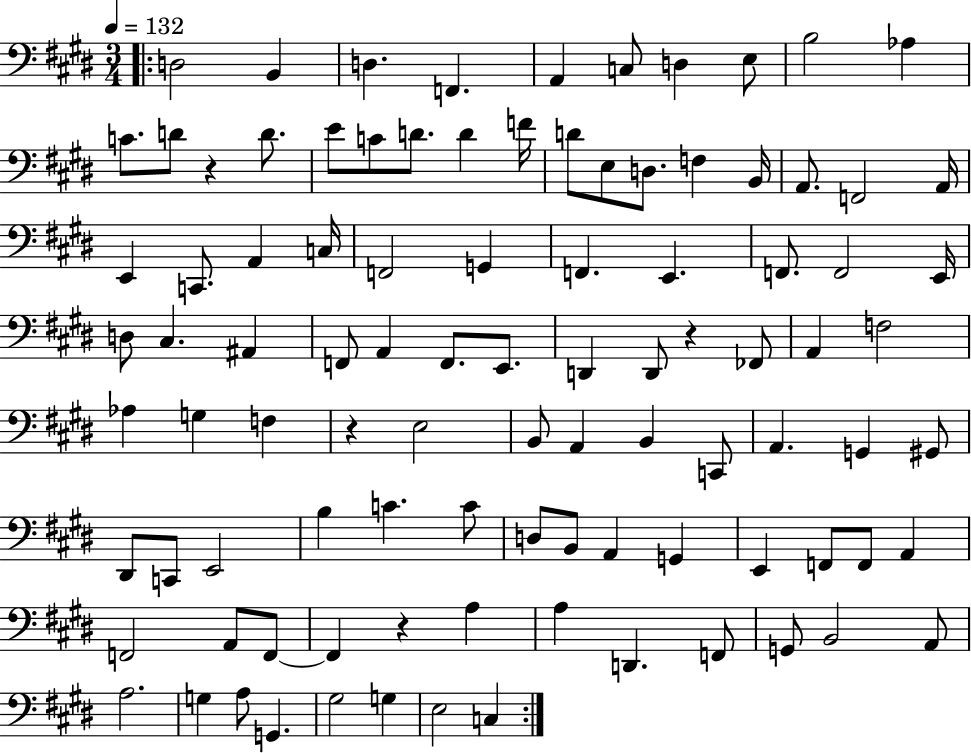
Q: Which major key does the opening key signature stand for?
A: E major